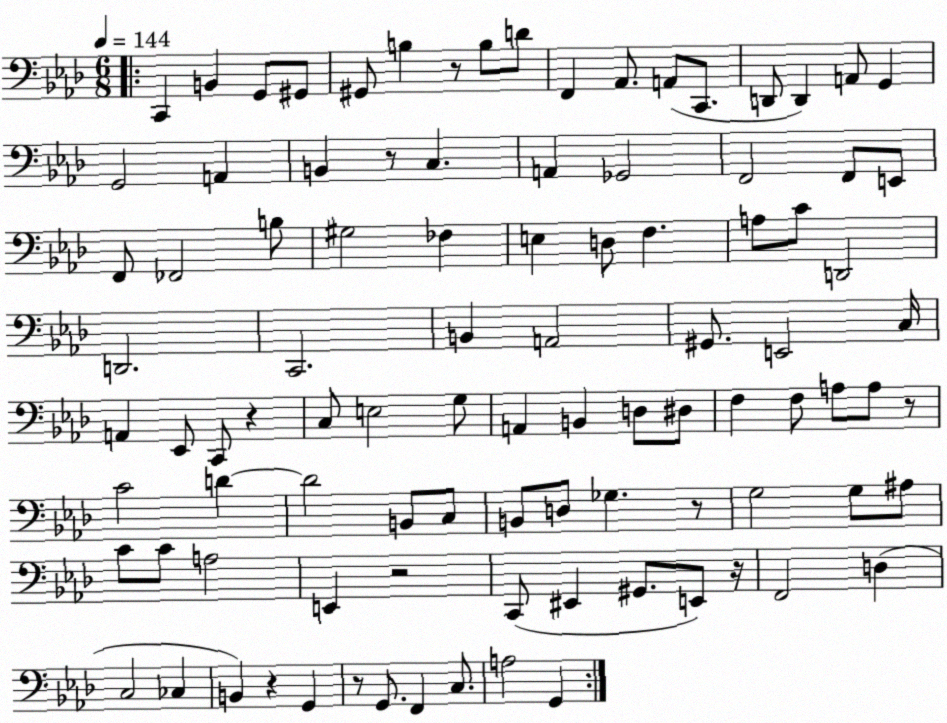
X:1
T:
M:6/8
L:1/8
Q:1/4=144
K:Ab clef=bass
|: C,,2 =B,,2 G,, ^G,, | ^G,, =B,2 z =B, =D | F,,2 A,,3/2 (=A,, C,,3/2 | =D,, =D,,2) =A,, G,,2 |
G,,4 =A,,2 | =B,,2 z C,3 | =A,,2 _G,,4 | F,,4 F,, =E,, |
F,, _F,,4 =B, | ^G,4 _F,2 | =E,2 =D, F,3 | =A, C =D,,4 |
=D,,6 | C,,6 | =B,,2 =A,,4 | ^G,,3/2 =E,,4 C,/2 |
=A,,2 E,, C,, z2 | C, =E,4 G, | =A,,2 =B,,2 =D, ^D, | F,2 F, =A, =A, z |
C4 =D2- | =D4 =B,, C, | =B,, =D, _G,3 z | G,4 G, ^A, |
C C =A,4 | =E,,2 z4 | (C,, ^E,,2 ^G,,3/2 =E,,) z/2 | F,,4 (=D,2 |
C,4 _C,2 | =B,,2) z2 G,,2 | z G,,3/2 F,,2 C,3/2 | =A,4 G,,2 :|